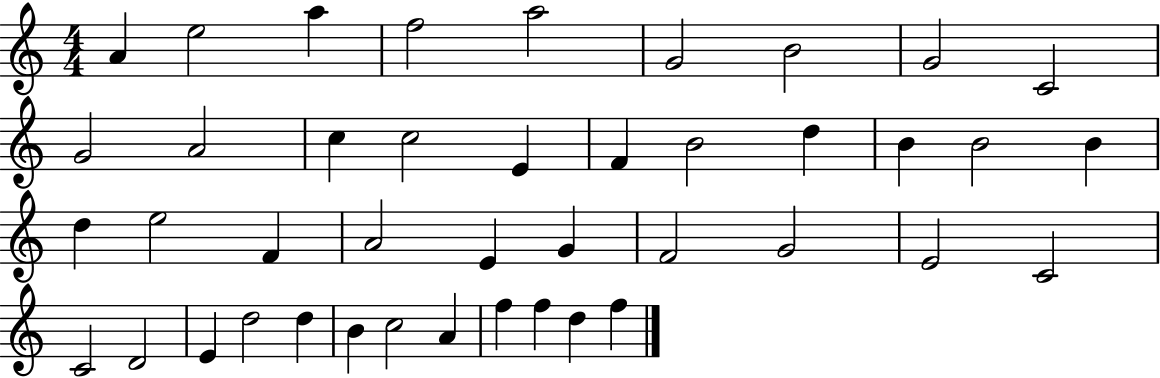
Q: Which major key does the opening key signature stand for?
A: C major